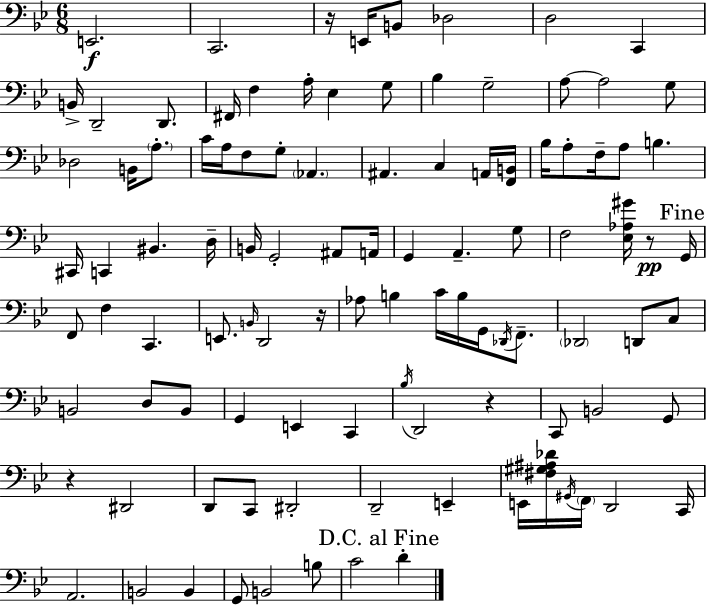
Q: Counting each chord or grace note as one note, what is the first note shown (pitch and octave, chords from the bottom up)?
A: E2